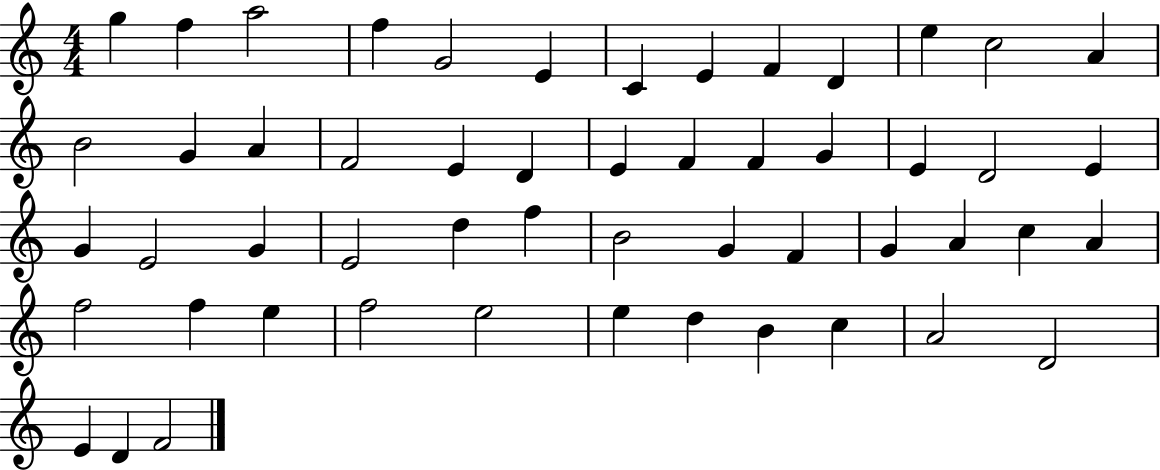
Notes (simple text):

G5/q F5/q A5/h F5/q G4/h E4/q C4/q E4/q F4/q D4/q E5/q C5/h A4/q B4/h G4/q A4/q F4/h E4/q D4/q E4/q F4/q F4/q G4/q E4/q D4/h E4/q G4/q E4/h G4/q E4/h D5/q F5/q B4/h G4/q F4/q G4/q A4/q C5/q A4/q F5/h F5/q E5/q F5/h E5/h E5/q D5/q B4/q C5/q A4/h D4/h E4/q D4/q F4/h